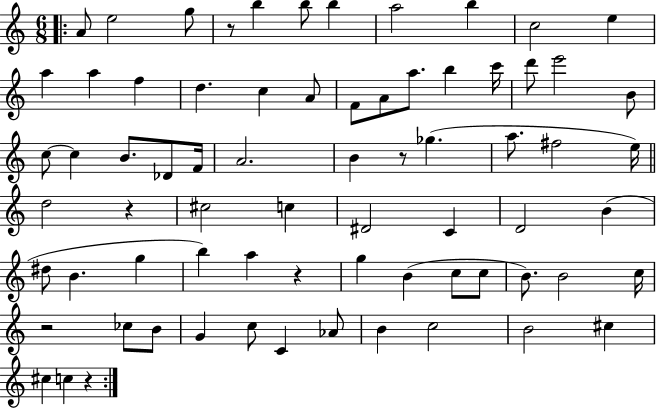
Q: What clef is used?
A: treble